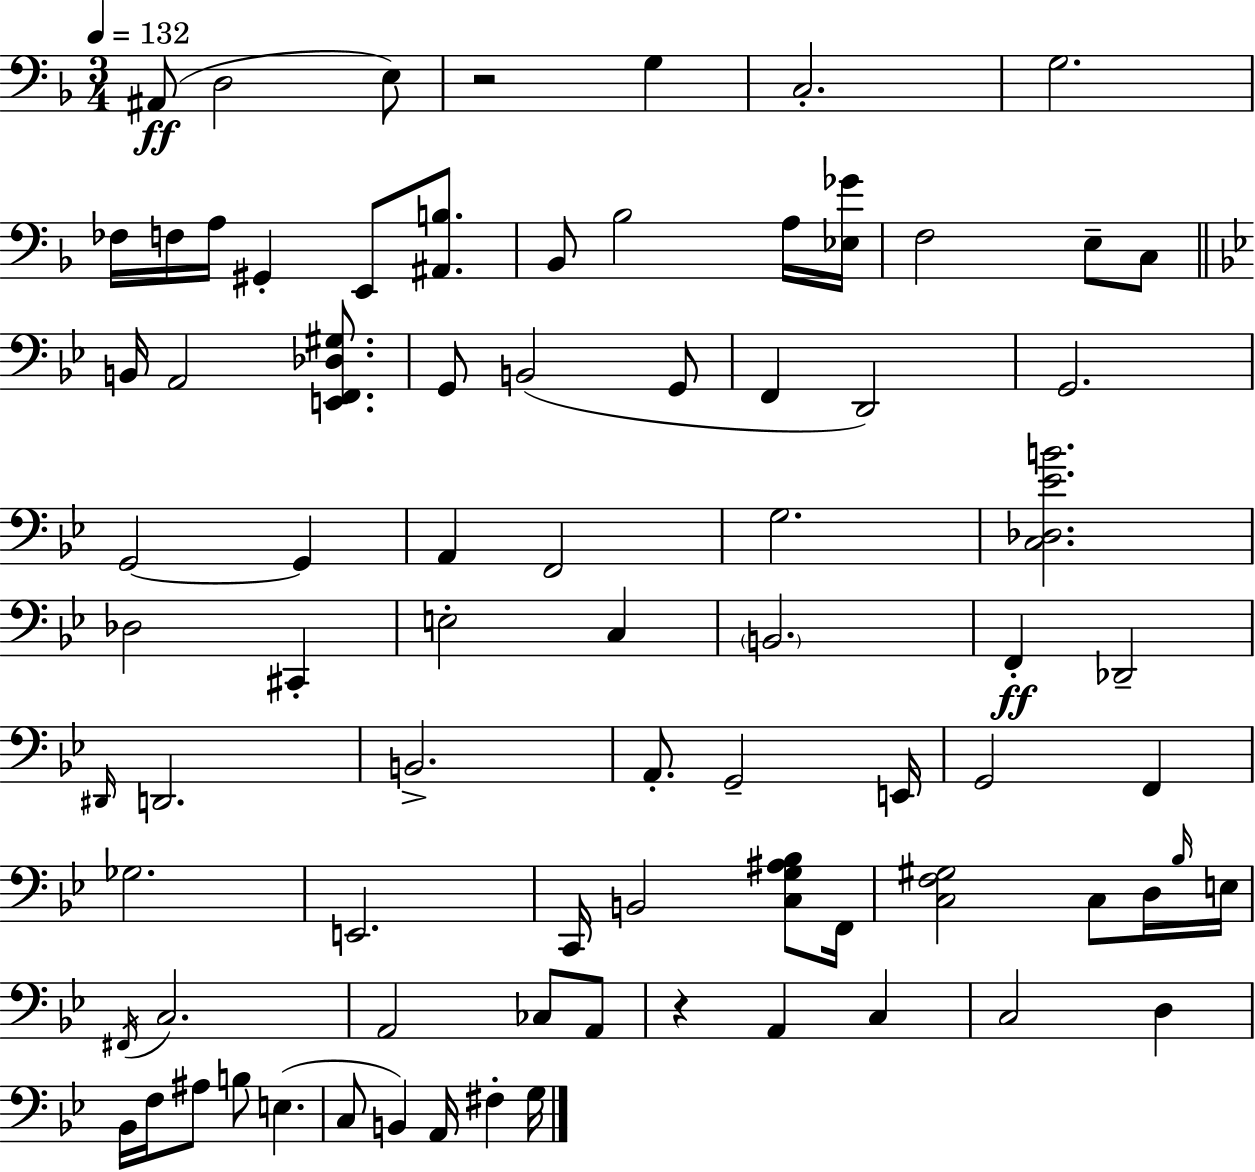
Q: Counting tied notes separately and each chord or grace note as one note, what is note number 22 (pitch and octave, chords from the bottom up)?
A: [E2,F2,Db3,G#3]